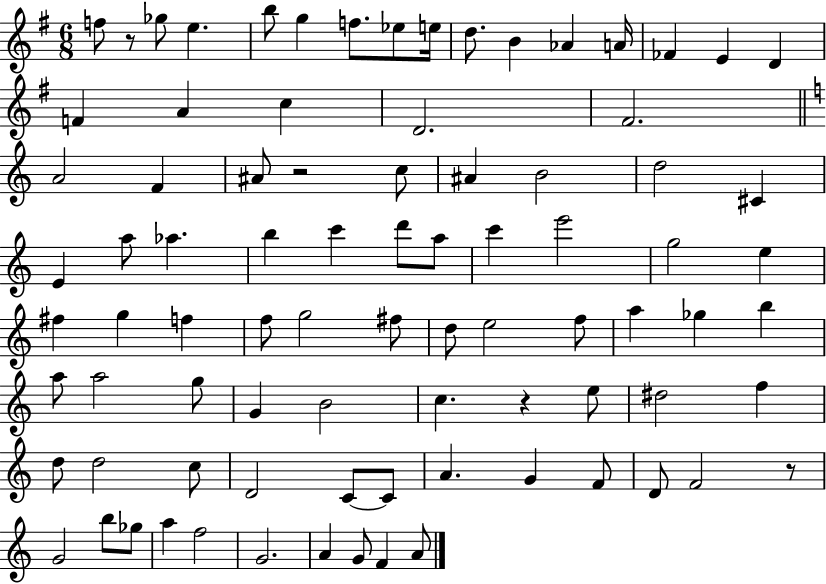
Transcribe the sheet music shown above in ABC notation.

X:1
T:
M:6/8
L:1/8
K:G
=f z _g e3 | b g2 =f3/2 _e =e/2 | d3/2 B2 _A2 =A/2 | _F2 E2 D2 |
=F2 A2 c2 | D6 | F6 ||
K:C
A4 F2 | ^A z4 c | ^A2 B4 | d4 ^C2 |
E2 a _a3 | b2 c'2 d' a | c'2 e'4 | g4 e2 |
^f2 g2 =f2 | f g4 ^f | d e4 f | a2 _g2 b2 |
a a4 g | G2 B4 | c3 z2 e | ^d4 f2 |
d d4 c | D4 C- C | A3 G2 F | D F4 z |
G4 b _g | a2 f4 | G6 | A2 G F2 A |]